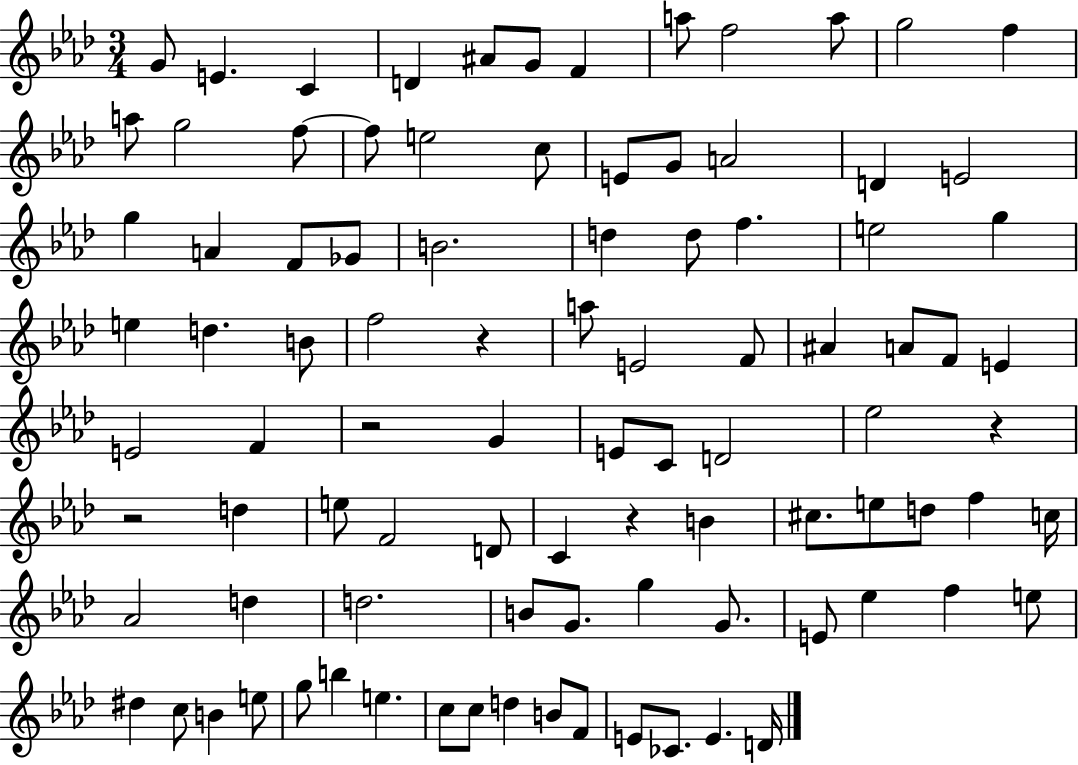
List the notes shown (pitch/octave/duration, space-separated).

G4/e E4/q. C4/q D4/q A#4/e G4/e F4/q A5/e F5/h A5/e G5/h F5/q A5/e G5/h F5/e F5/e E5/h C5/e E4/e G4/e A4/h D4/q E4/h G5/q A4/q F4/e Gb4/e B4/h. D5/q D5/e F5/q. E5/h G5/q E5/q D5/q. B4/e F5/h R/q A5/e E4/h F4/e A#4/q A4/e F4/e E4/q E4/h F4/q R/h G4/q E4/e C4/e D4/h Eb5/h R/q R/h D5/q E5/e F4/h D4/e C4/q R/q B4/q C#5/e. E5/e D5/e F5/q C5/s Ab4/h D5/q D5/h. B4/e G4/e. G5/q G4/e. E4/e Eb5/q F5/q E5/e D#5/q C5/e B4/q E5/e G5/e B5/q E5/q. C5/e C5/e D5/q B4/e F4/e E4/e Cb4/e. E4/q. D4/s